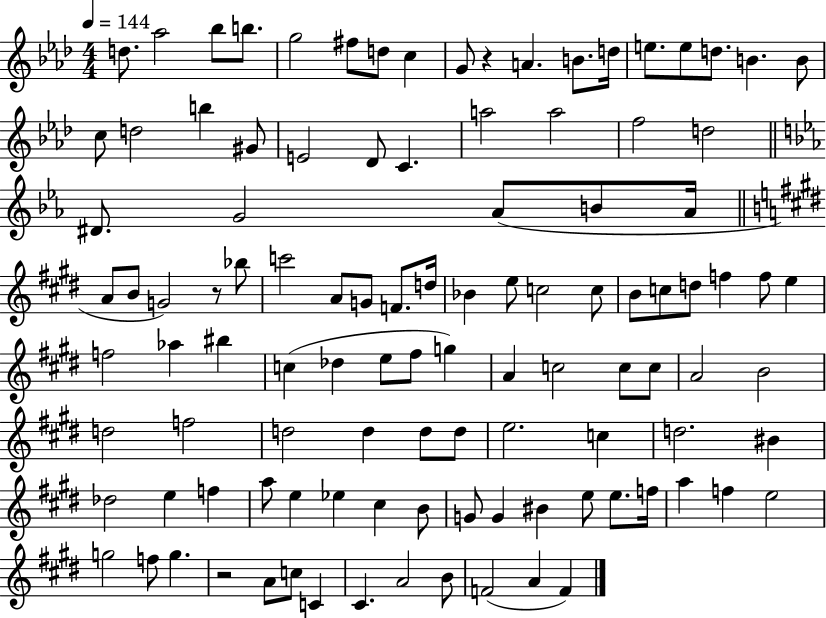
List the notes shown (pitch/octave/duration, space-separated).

D5/e. Ab5/h Bb5/e B5/e. G5/h F#5/e D5/e C5/q G4/e R/q A4/q. B4/e. D5/s E5/e. E5/e D5/e. B4/q. B4/e C5/e D5/h B5/q G#4/e E4/h Db4/e C4/q. A5/h A5/h F5/h D5/h D#4/e. G4/h Ab4/e B4/e Ab4/s A4/e B4/e G4/h R/e Bb5/e C6/h A4/e G4/e F4/e. D5/s Bb4/q E5/e C5/h C5/e B4/e C5/e D5/e F5/q F5/e E5/q F5/h Ab5/q B#5/q C5/q Db5/q E5/e F#5/e G5/q A4/q C5/h C5/e C5/e A4/h B4/h D5/h F5/h D5/h D5/q D5/e D5/e E5/h. C5/q D5/h. B#4/q Db5/h E5/q F5/q A5/e E5/q Eb5/q C#5/q B4/e G4/e G4/q B#4/q E5/e E5/e. F5/s A5/q F5/q E5/h G5/h F5/e G5/q. R/h A4/e C5/e C4/q C#4/q. A4/h B4/e F4/h A4/q F4/q